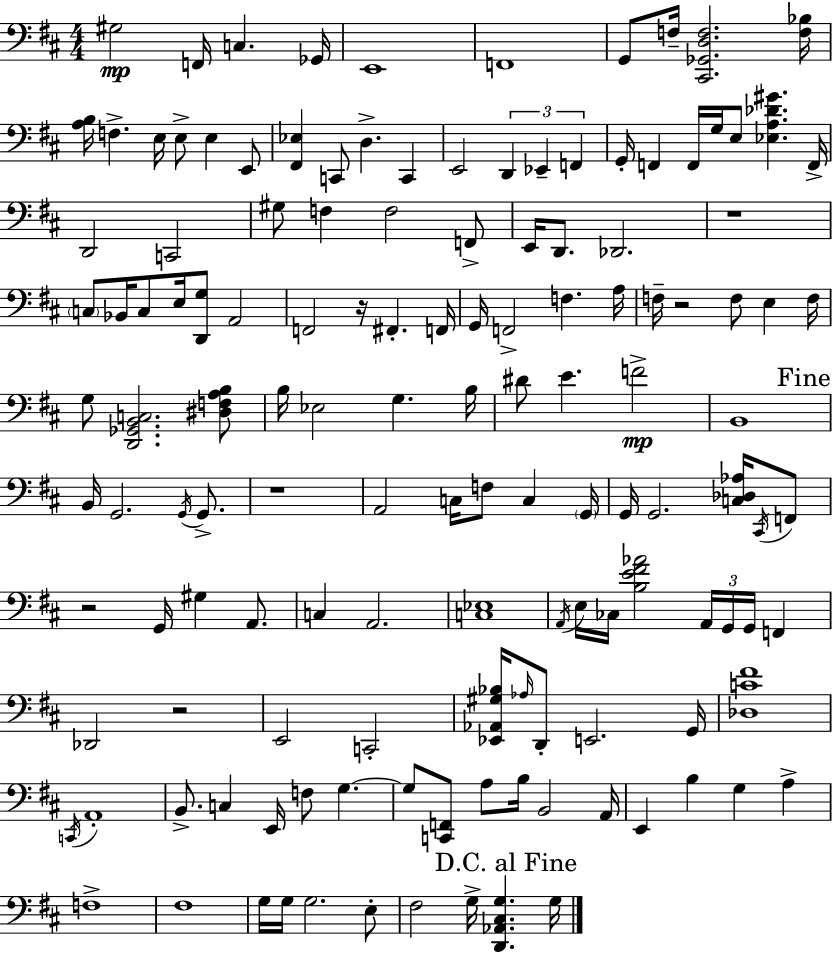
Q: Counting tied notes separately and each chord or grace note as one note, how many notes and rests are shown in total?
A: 138